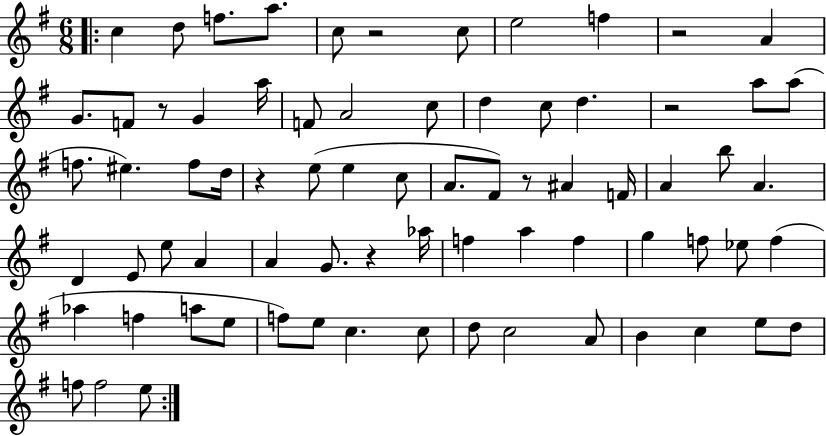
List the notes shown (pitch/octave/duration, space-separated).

C5/q D5/e F5/e. A5/e. C5/e R/h C5/e E5/h F5/q R/h A4/q G4/e. F4/e R/e G4/q A5/s F4/e A4/h C5/e D5/q C5/e D5/q. R/h A5/e A5/e F5/e. E#5/q. F5/e D5/s R/q E5/e E5/q C5/e A4/e. F#4/e R/e A#4/q F4/s A4/q B5/e A4/q. D4/q E4/e E5/e A4/q A4/q G4/e. R/q Ab5/s F5/q A5/q F5/q G5/q F5/e Eb5/e F5/q Ab5/q F5/q A5/e E5/e F5/e E5/e C5/q. C5/e D5/e C5/h A4/e B4/q C5/q E5/e D5/e F5/e F5/h E5/e